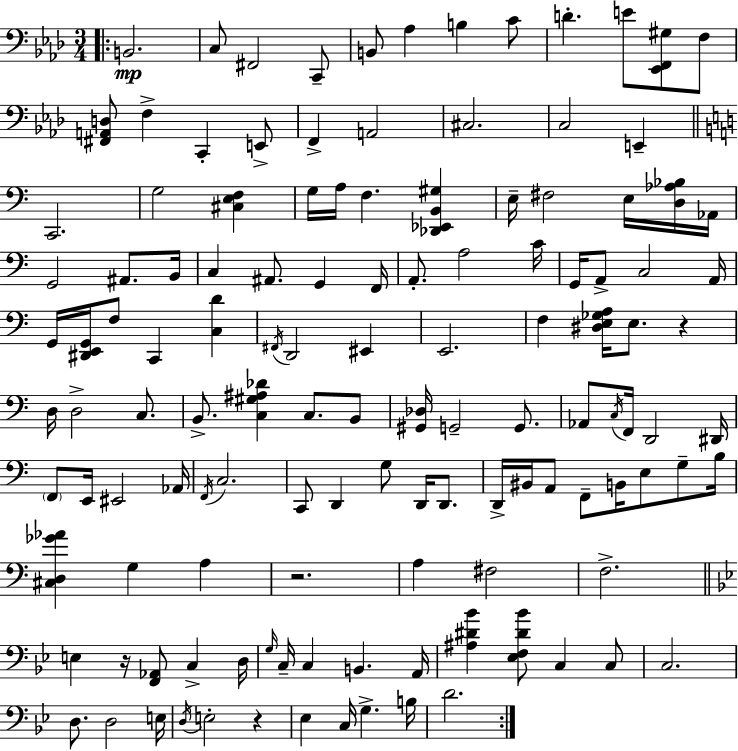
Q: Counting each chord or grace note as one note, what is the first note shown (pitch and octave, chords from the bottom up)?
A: B2